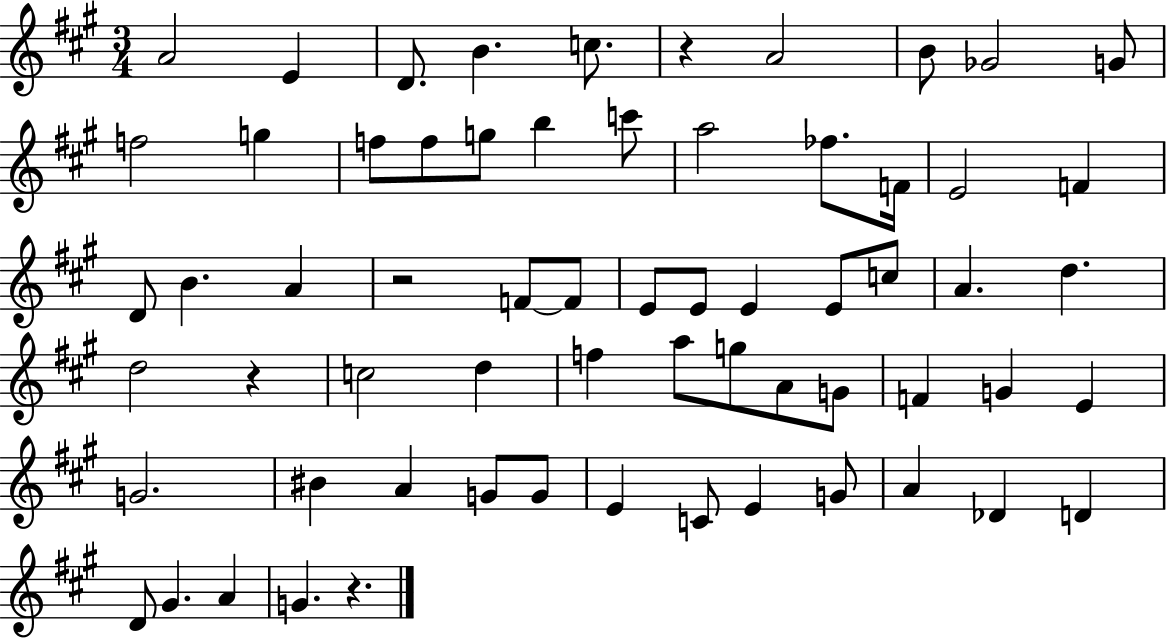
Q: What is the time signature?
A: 3/4